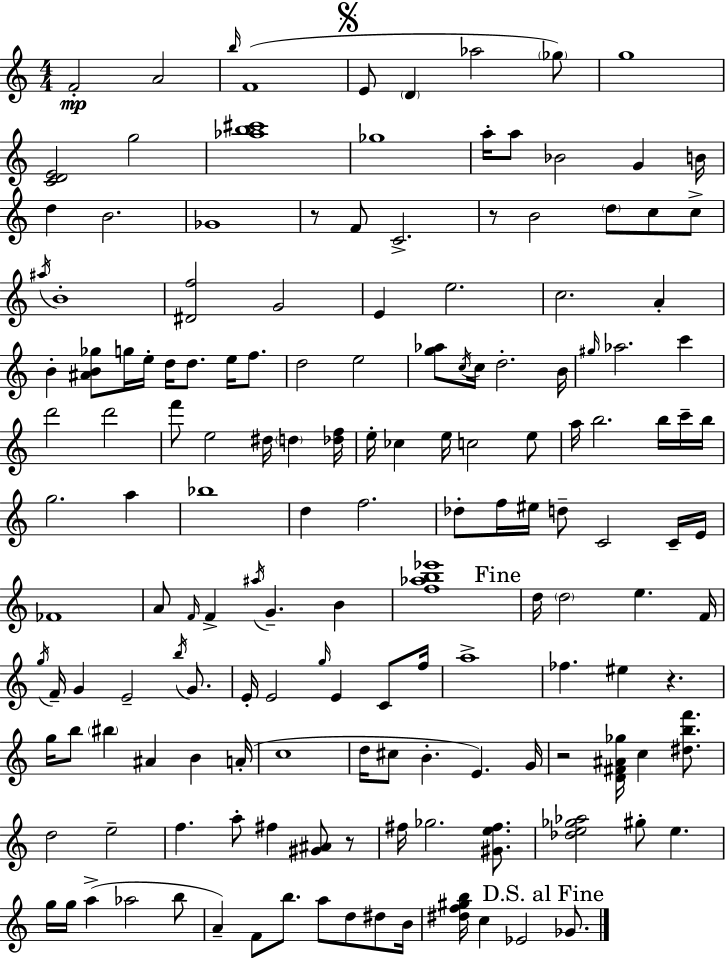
F4/h A4/h {B5/s} F4/w E4/e D4/q Ab5/h Gb5/e G5/w [C4,D4,E4]/h G5/h [Ab5,B5,C#6]/w Gb5/w A5/s A5/e Bb4/h G4/q B4/s D5/q B4/h. Gb4/w R/e F4/e C4/h. R/e B4/h D5/e C5/e C5/e {A#5/s} B4/w [D#4,F5]/h G4/h E4/q E5/h. C5/h. A4/q B4/q [A#4,B4,Gb5]/e G5/s E5/s D5/s D5/e. E5/s F5/e. D5/h E5/h [G5,Ab5]/e {C5/s} C5/s D5/h. B4/s {G#5/s} Ab5/h. C6/q D6/h D6/h F6/e E5/h D#5/s D5/q [Db5,F5]/s E5/s Cb5/q E5/s C5/h E5/e A5/s B5/h. B5/s C6/s B5/s G5/h. A5/q Bb5/w D5/q F5/h. Db5/e F5/s E#5/s D5/e C4/h C4/s E4/s Fb4/w A4/e {F4/s} F4/q {A#5/s} G4/q. B4/q [F5,Ab5,B5,Eb6]/w D5/s D5/h E5/q. F4/s {G5/s} F4/s G4/q E4/h {B5/s} G4/e. E4/s E4/h {G5/s} E4/q C4/e F5/s A5/w Fb5/q. E#5/q R/q. G5/s B5/e B#5/q A#4/q B4/q A4/s C5/w D5/s C#5/e B4/q. E4/q. G4/s R/h [D4,F#4,A#4,Gb5]/s C5/q [D#5,B5,F6]/e. D5/h E5/h F5/q. A5/e F#5/q [G#4,A#4]/e R/e F#5/s Gb5/h. [G#4,E5,F#5]/e. [Db5,E5,Gb5,Ab5]/h G#5/e E5/q. G5/s G5/s A5/q Ab5/h B5/e A4/q F4/e B5/e. A5/e D5/e D#5/e B4/s [D#5,F5,G#5,B5]/s C5/q Eb4/h Gb4/e.